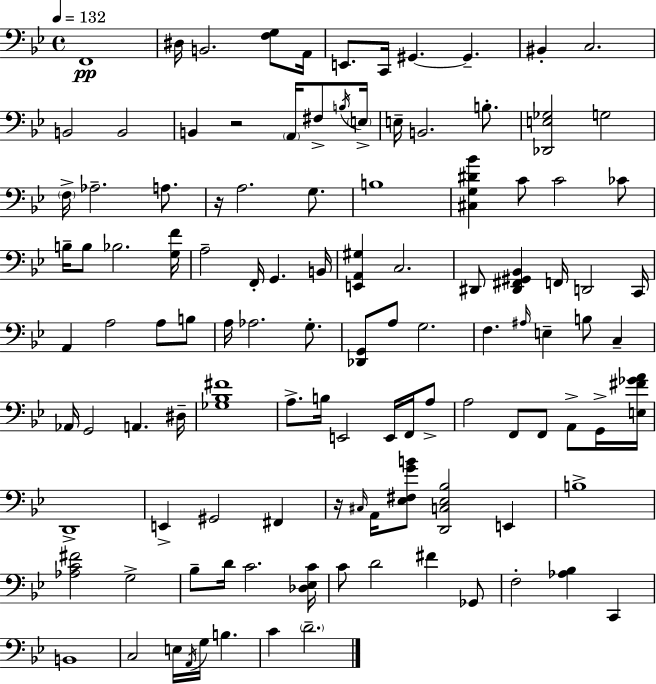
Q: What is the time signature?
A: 4/4